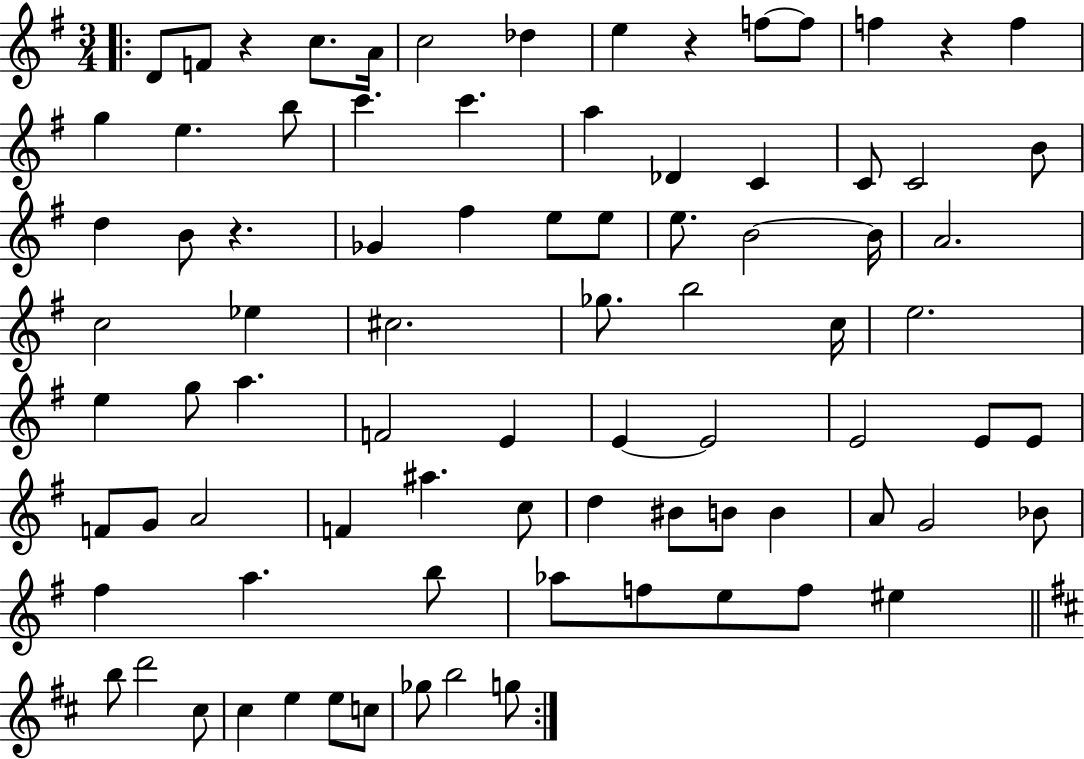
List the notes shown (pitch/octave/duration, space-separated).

D4/e F4/e R/q C5/e. A4/s C5/h Db5/q E5/q R/q F5/e F5/e F5/q R/q F5/q G5/q E5/q. B5/e C6/q. C6/q. A5/q Db4/q C4/q C4/e C4/h B4/e D5/q B4/e R/q. Gb4/q F#5/q E5/e E5/e E5/e. B4/h B4/s A4/h. C5/h Eb5/q C#5/h. Gb5/e. B5/h C5/s E5/h. E5/q G5/e A5/q. F4/h E4/q E4/q E4/h E4/h E4/e E4/e F4/e G4/e A4/h F4/q A#5/q. C5/e D5/q B#4/e B4/e B4/q A4/e G4/h Bb4/e F#5/q A5/q. B5/e Ab5/e F5/e E5/e F5/e E#5/q B5/e D6/h C#5/e C#5/q E5/q E5/e C5/e Gb5/e B5/h G5/e